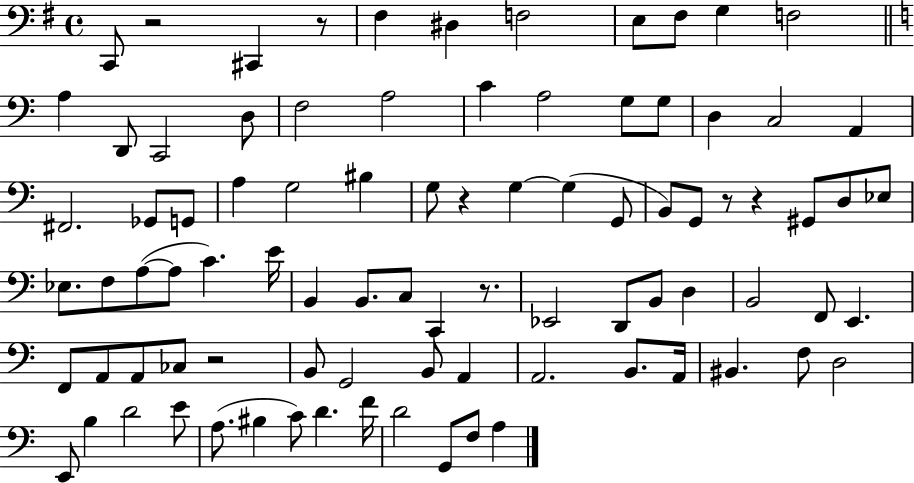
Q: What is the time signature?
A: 4/4